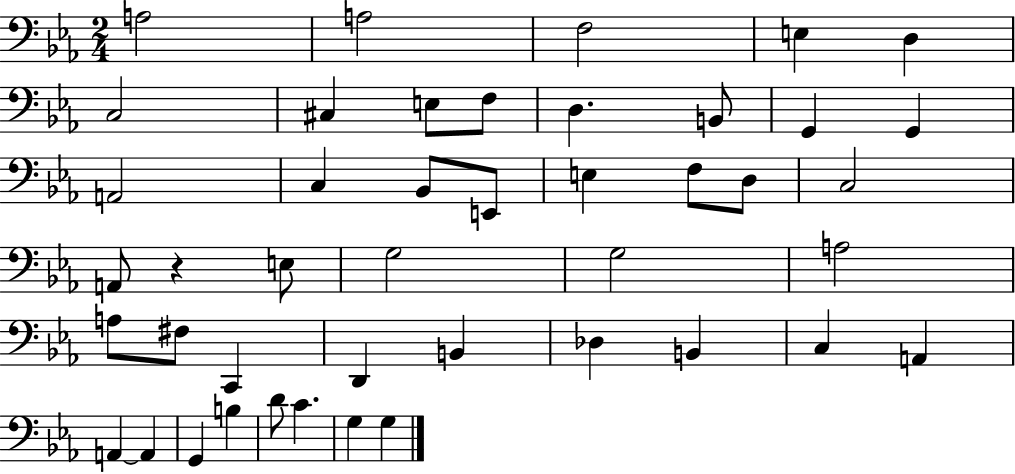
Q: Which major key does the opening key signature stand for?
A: Eb major